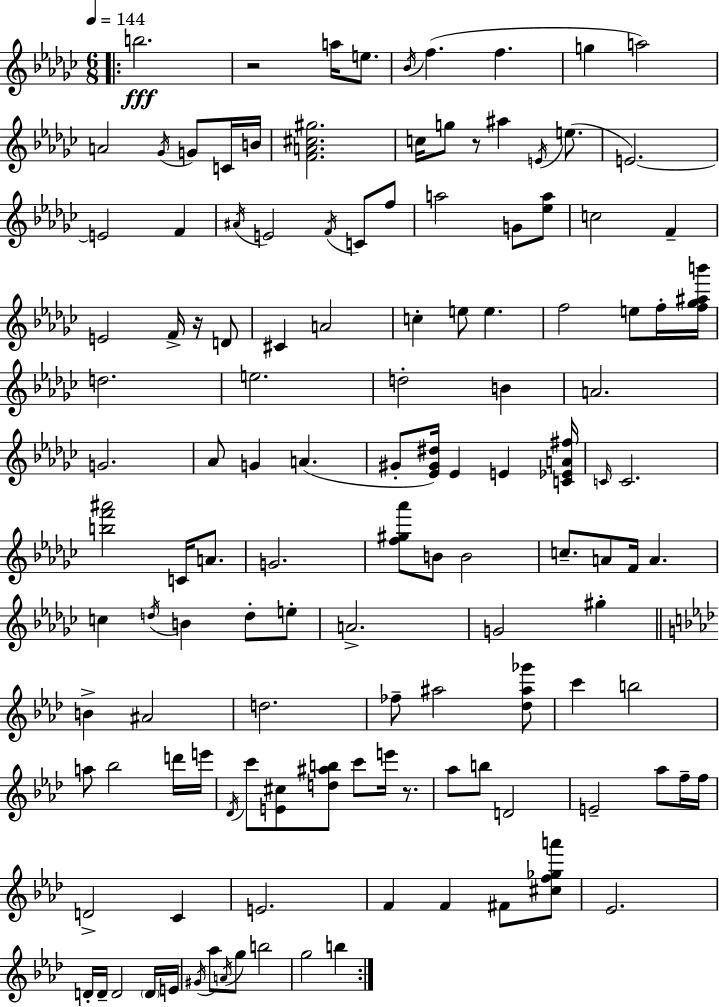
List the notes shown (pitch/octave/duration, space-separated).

B5/h. R/h A5/s E5/e. {Bb4/s} F5/q. F5/q. G5/q A5/h A4/h {Gb4/s} G4/e C4/s B4/s [F4,A4,C#5,G#5]/h. C5/s G5/e R/e A#5/q {E4/s} E5/e. E4/h. E4/h F4/q {A#4/s} E4/h {F4/s} C4/e F5/e A5/h G4/e [Eb5,A5]/e C5/h F4/q E4/h F4/s R/s D4/e C#4/q A4/h C5/q E5/e E5/q. F5/h E5/e F5/s [F5,Gb5,A#5,B6]/s D5/h. E5/h. D5/h B4/q A4/h. G4/h. Ab4/e G4/q A4/q. G#4/e [Eb4,G#4,D#5]/s Eb4/q E4/q [C4,Eb4,A4,F#5]/s {C4/s} C4/h. [B5,F6,A#6]/h C4/s A4/e. G4/h. [F5,G#5,Ab6]/e B4/e B4/h C5/e. A4/e F4/s A4/q. C5/q {D5/s} B4/q D5/e E5/e A4/h. G4/h G#5/q B4/q A#4/h D5/h. Fb5/e A#5/h [Db5,A#5,Gb6]/e C6/q B5/h A5/e Bb5/h D6/s E6/s {Db4/s} C6/e [E4,C#5]/e [D5,A#5,B5]/e C6/e E6/s R/e. Ab5/e B5/e D4/h E4/h Ab5/e F5/s F5/s D4/h C4/q E4/h. F4/q F4/q F#4/e [C#5,F5,Gb5,A6]/e Eb4/h. D4/s D4/s D4/h D4/s E4/s {G#4/s} Ab5/e {A4/s} G5/e B5/h G5/h B5/q